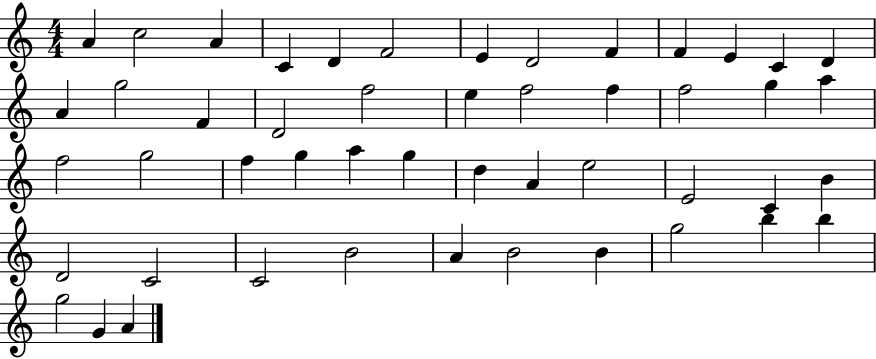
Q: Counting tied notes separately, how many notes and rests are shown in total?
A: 49